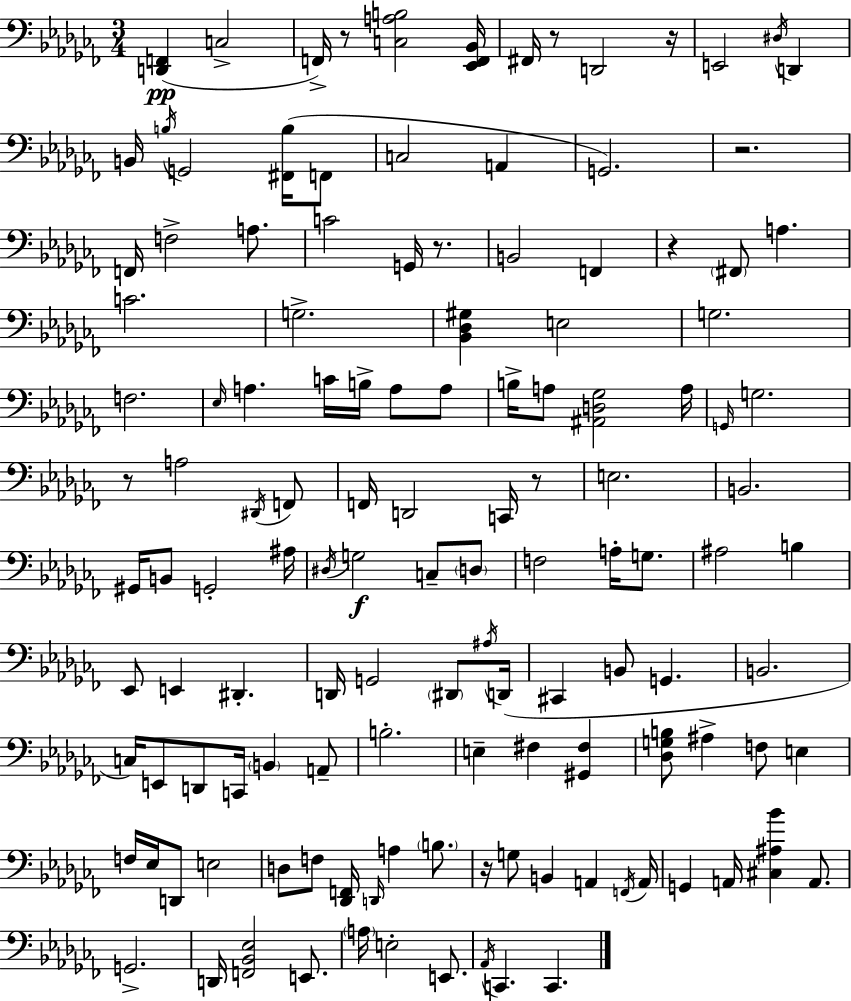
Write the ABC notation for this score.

X:1
T:
M:3/4
L:1/8
K:Abm clef=bass
(!pp![=D,,=F,,]2 !accent!=C,4 | !accent!=F,,/2) z [=C,=A,=B,]4 [E,,=F,,_B,,]/2 | ^F,,/2 z =D,,4 z/2 | =E,,4 {/^D,/2} =D,,2 |
=B,,/2 {/=B,/2} =G,,4 ([^F,,=B,]/2 =F,, | =C,4 =A,,2 | =G,,6) | z6 |
=F,,/2 !accent!=F,4 =A,3/2 | =C4 =G,,/2 z3/2 | =B,,4 =F,,2 | z2 ^F,, =A,3 |
=C6 | !accent!=G,6 | [B,,D,^G,]2 =E,4 | =G,6 |
=F,6 | {E,/2} =A,3 =C/2 !accent!=B,/2 =A, =A, | !accent!=B,/2 =A, [^A,,=D,G,]4 =A,/2 | {=G,,/2} =G,6 |
z =A,4 {/^D,,/2} =F,, | =F,,/2 =D,,4 =C,,/2 z | =E,6 | =B,,6 |
^G,,/2 =B,, .=G,,4 ^A,/2 | {/^D,/2} !f!=G,4 !tenuto!=C, =D, | =F,4 .=A,/2 =G,3/2 | ^A,4 =B,2 |
E,, =E,,2 .^D,,3 | =D,,/2 =G,,4 ^D,, {/^A,/2} (=D,,/2 | ^C,,2 =B,, =G,,3 | =B,,6 |
=C,/2) =E,, =D,, =C,,/2 =B,,2 !tenuto!=A,, | .=B,6 | !tenuto!=E,2 ^F,2 [^G,,^F,]2 | [D,=G,=B,] !accent!^A,2 =F, =E,2 |
=F,/2 E,/2 =D,, =E,4 | =D, =F, [_D,,=F,,]/2 {=D,,/2} =A,2 =B,3/2 | z/2 =G, =B,,2 =A,,2 {/=F,,/2} =A,,/2 | =G,,2 =A,,/2 [^C,^A,B]2 =A,,3/2 |
!accent!=G,,6 | =D,,/2 [=F,,B,,E,]4 =E,,3/2 | =A,/2 .=E,4 =E,,3/2 | {/A,,/2} =C,,3 =C,,3 |]